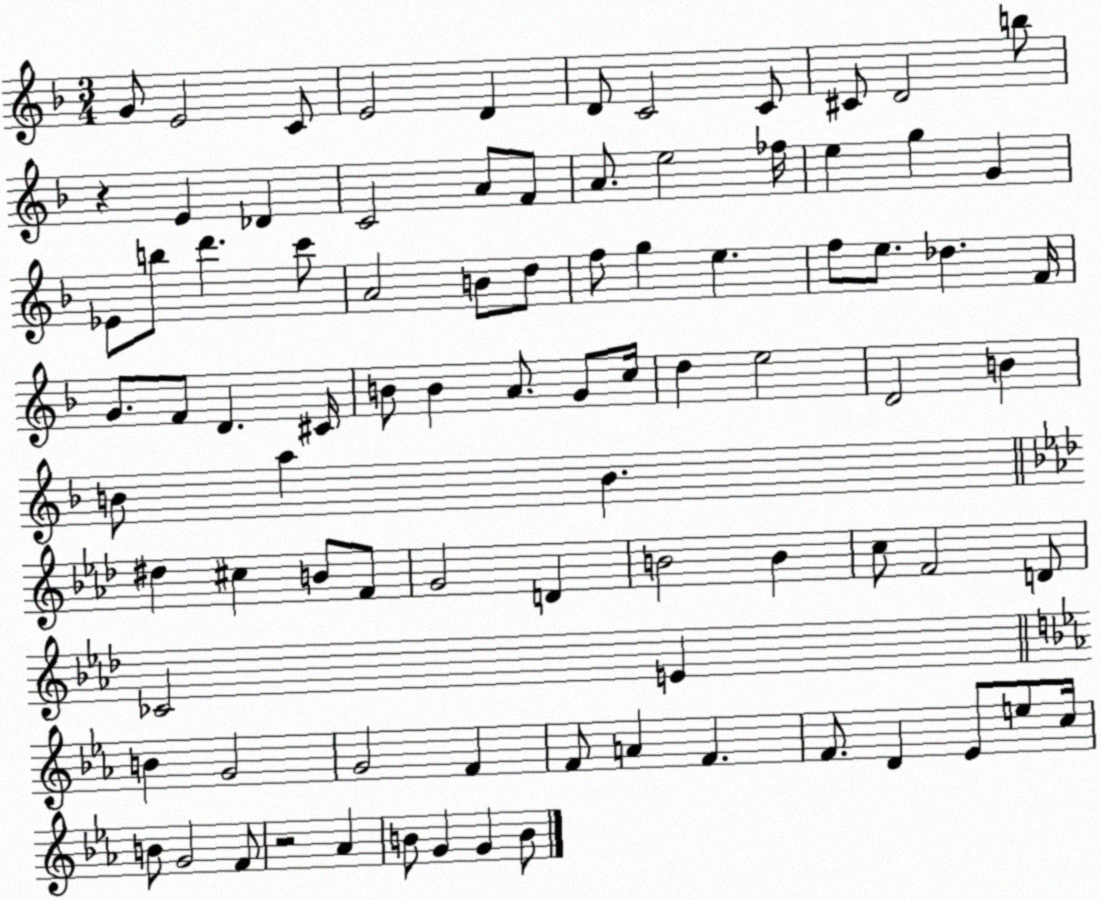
X:1
T:
M:3/4
L:1/8
K:F
G E4 C | E4 D2 | D C4 C | ^C D4 =b |
z2 E2 _D2 | C4 A F | A3/2 e4 _f/2 | e2 g2 G2 |
_E =b d'3 c' | A4 =B d | f g2 e3 | f e3/2 _d3 F/2 |
G3/2 F D3 ^C/2 | =B =B2 A3/2 G c/2 | d2 e4 | D4 =B2 |
=B a2 =B3 ||
K:Ab
^d2 ^c2 =B F | G4 =D2 | =B4 =B2 | c F4 =D |
_C4 =E2 ||
K:Cm
=B2 G4 | G4 F2 | F =A2 F3 | F3/2 D2 E =e c/2 |
=B G4 F | z4 A2 | =B G2 G2 =B |]